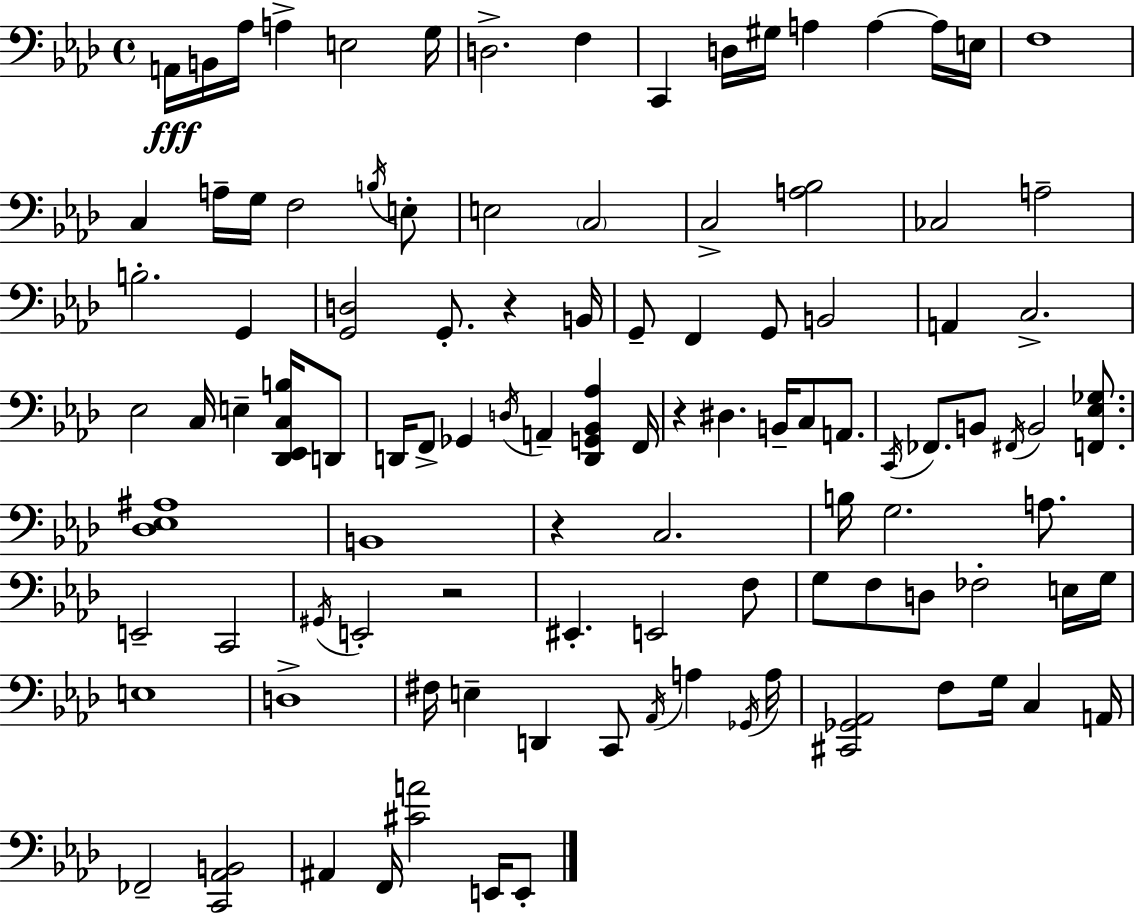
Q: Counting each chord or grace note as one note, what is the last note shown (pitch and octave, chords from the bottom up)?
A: E2